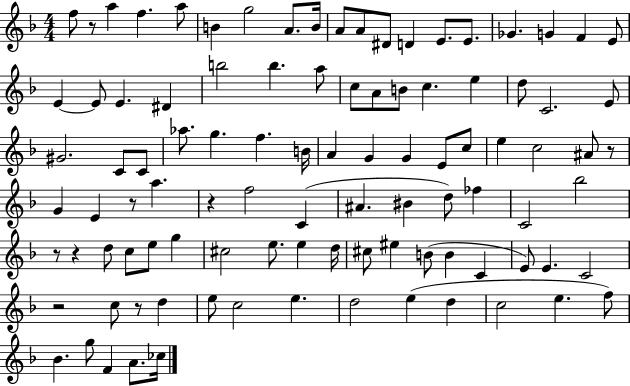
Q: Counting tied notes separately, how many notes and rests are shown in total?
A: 99